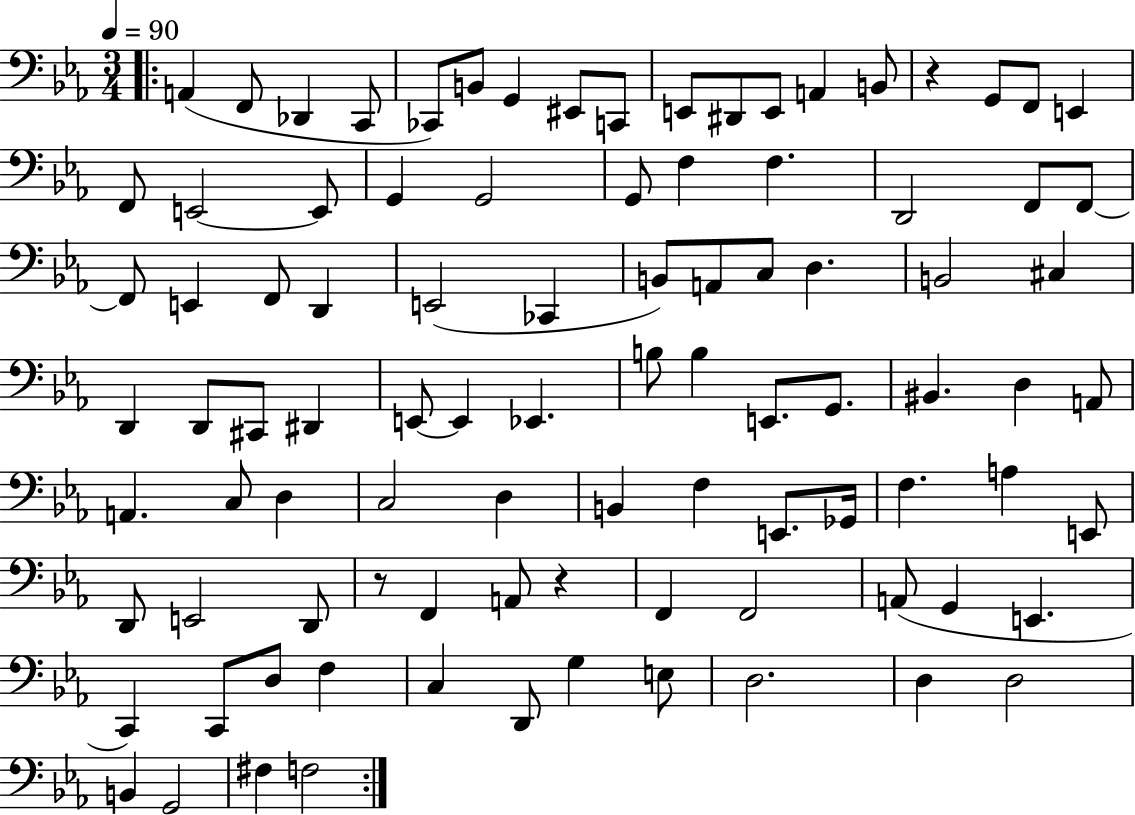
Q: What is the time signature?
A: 3/4